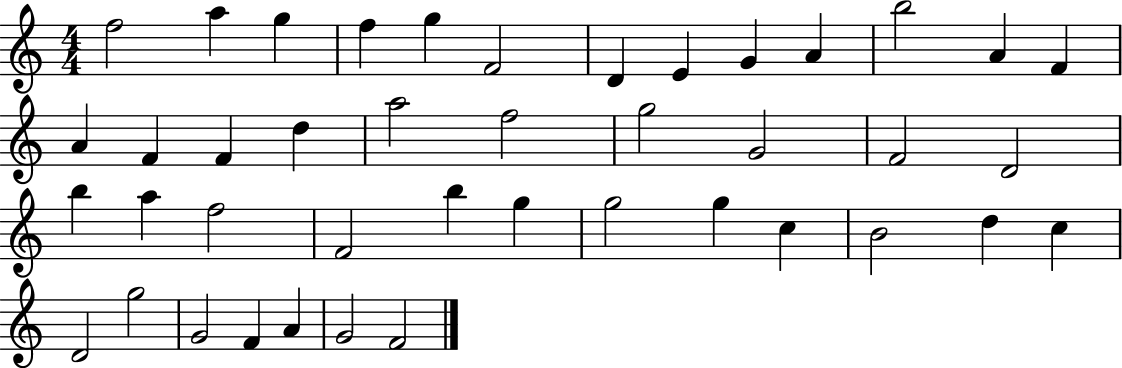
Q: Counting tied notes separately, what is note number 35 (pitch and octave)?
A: C5